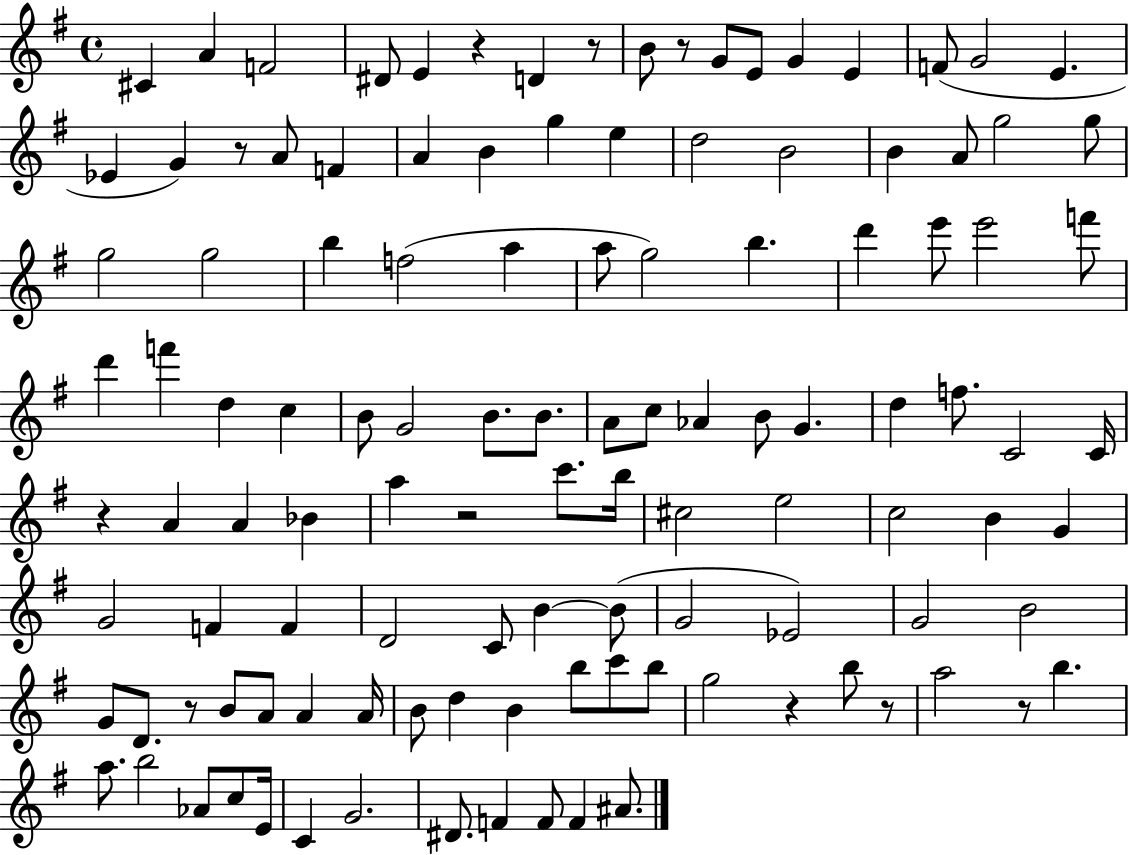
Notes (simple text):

C#4/q A4/q F4/h D#4/e E4/q R/q D4/q R/e B4/e R/e G4/e E4/e G4/q E4/q F4/e G4/h E4/q. Eb4/q G4/q R/e A4/e F4/q A4/q B4/q G5/q E5/q D5/h B4/h B4/q A4/e G5/h G5/e G5/h G5/h B5/q F5/h A5/q A5/e G5/h B5/q. D6/q E6/e E6/h F6/e D6/q F6/q D5/q C5/q B4/e G4/h B4/e. B4/e. A4/e C5/e Ab4/q B4/e G4/q. D5/q F5/e. C4/h C4/s R/q A4/q A4/q Bb4/q A5/q R/h C6/e. B5/s C#5/h E5/h C5/h B4/q G4/q G4/h F4/q F4/q D4/h C4/e B4/q B4/e G4/h Eb4/h G4/h B4/h G4/e D4/e. R/e B4/e A4/e A4/q A4/s B4/e D5/q B4/q B5/e C6/e B5/e G5/h R/q B5/e R/e A5/h R/e B5/q. A5/e. B5/h Ab4/e C5/e E4/s C4/q G4/h. D#4/e. F4/q F4/e F4/q A#4/e.